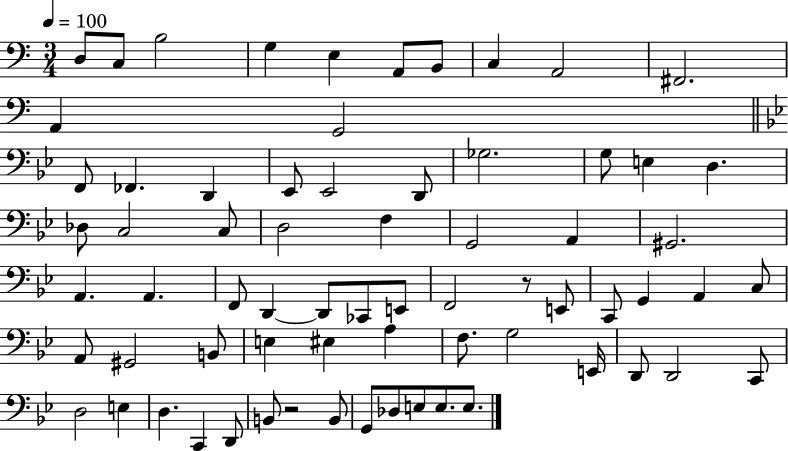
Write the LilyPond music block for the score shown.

{
  \clef bass
  \numericTimeSignature
  \time 3/4
  \key c \major
  \tempo 4 = 100
  d8 c8 b2 | g4 e4 a,8 b,8 | c4 a,2 | fis,2. | \break a,4 g,2 | \bar "||" \break \key g \minor f,8 fes,4. d,4 | ees,8 ees,2 d,8 | ges2. | g8 e4 d4. | \break des8 c2 c8 | d2 f4 | g,2 a,4 | gis,2. | \break a,4. a,4. | f,8 d,4~ d,8 ces,8 e,8 | f,2 r8 e,8 | c,8 g,4 a,4 c8 | \break a,8 gis,2 b,8 | e4 eis4 a4 | f8. g2 e,16 | d,8 d,2 c,8 | \break d2 e4 | d4. c,4 d,8 | b,8 r2 b,8 | g,8 des8 e8 e8. e8. | \break \bar "|."
}